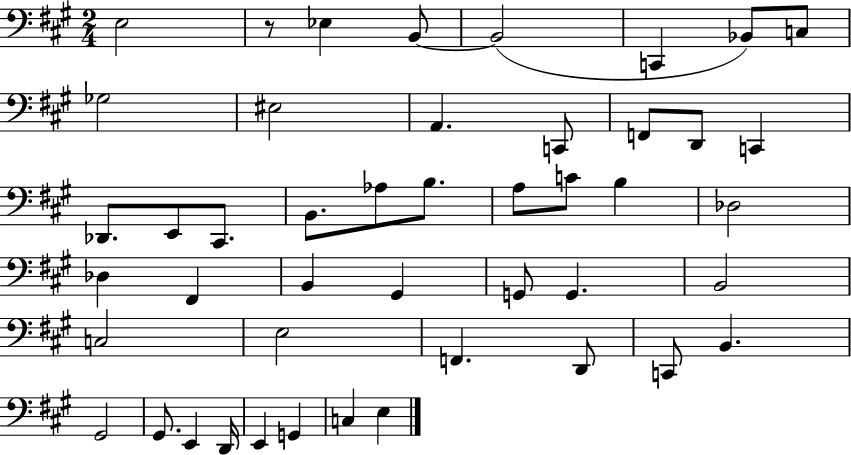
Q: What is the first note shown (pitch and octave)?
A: E3